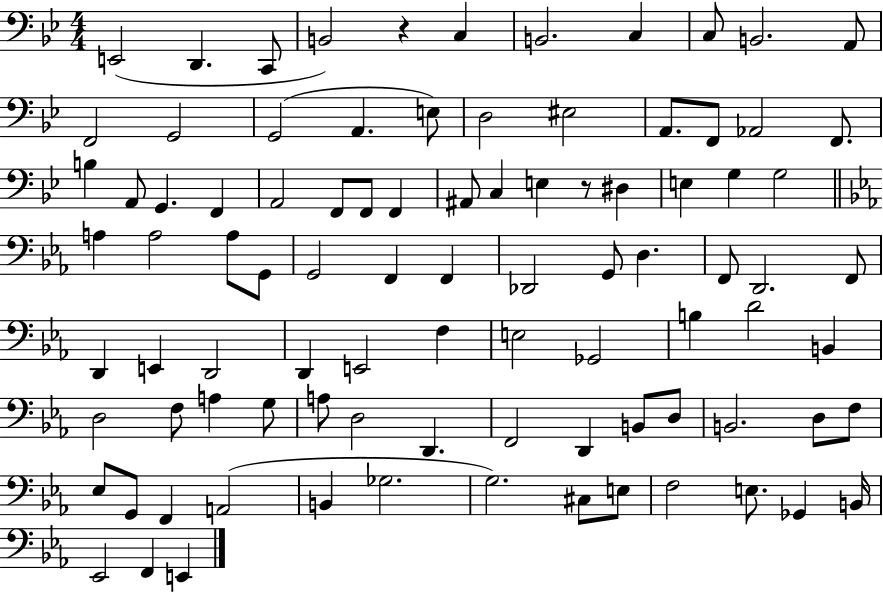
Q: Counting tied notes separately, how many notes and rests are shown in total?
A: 92